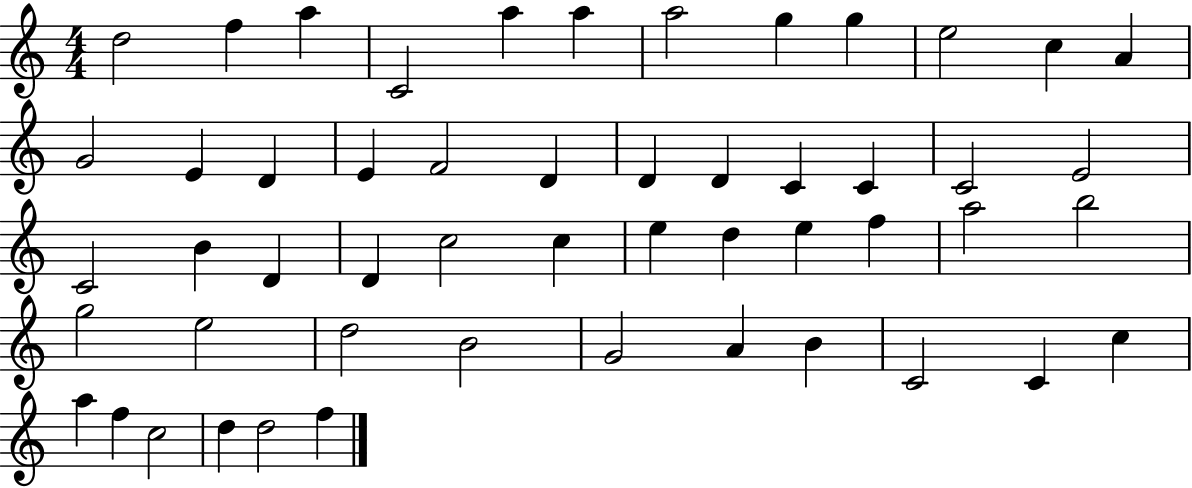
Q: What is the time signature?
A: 4/4